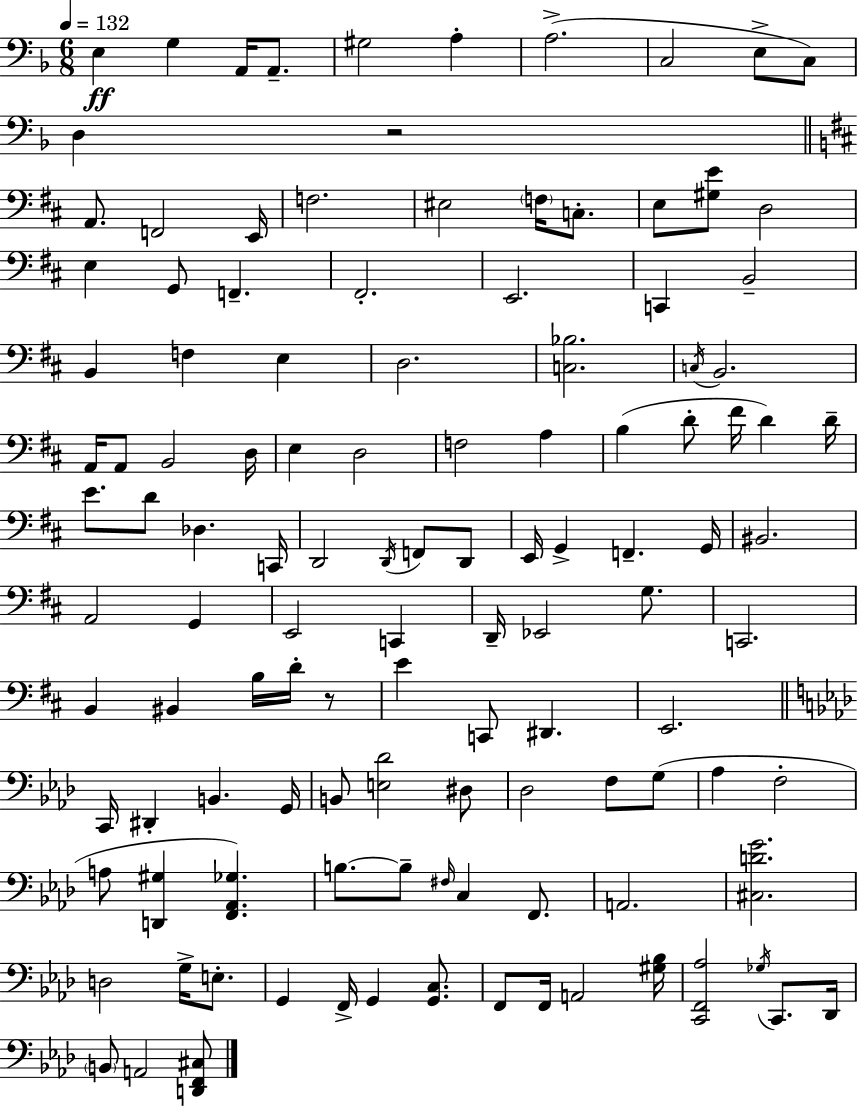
E3/q G3/q A2/s A2/e. G#3/h A3/q A3/h. C3/h E3/e C3/e D3/q R/h A2/e. F2/h E2/s F3/h. E#3/h F3/s C3/e. E3/e [G#3,E4]/e D3/h E3/q G2/e F2/q. F#2/h. E2/h. C2/q B2/h B2/q F3/q E3/q D3/h. [C3,Bb3]/h. {C3/s} B2/h. A2/s A2/e B2/h D3/s E3/q D3/h F3/h A3/q B3/q D4/e F#4/s D4/q D4/s E4/e. D4/e Db3/q. C2/s D2/h {D2/s} F2/e D2/e E2/s G2/q F2/q. G2/s B#2/h. A2/h G2/q E2/h C2/q D2/s Eb2/h G3/e. C2/h. B2/q B#2/q B3/s D4/s R/e E4/q C2/e D#2/q. E2/h. C2/s D#2/q B2/q. G2/s B2/e [E3,Db4]/h D#3/e Db3/h F3/e G3/e Ab3/q F3/h A3/e [D2,G#3]/q [F2,Ab2,Gb3]/q. B3/e. B3/e {F#3/s} C3/q F2/e. A2/h. [C#3,D4,G4]/h. D3/h G3/s E3/e. G2/q F2/s G2/q [G2,C3]/e. F2/e F2/s A2/h [G#3,Bb3]/s [C2,F2,Ab3]/h {Gb3/s} C2/e. Db2/s B2/e A2/h [D2,F2,C#3]/e